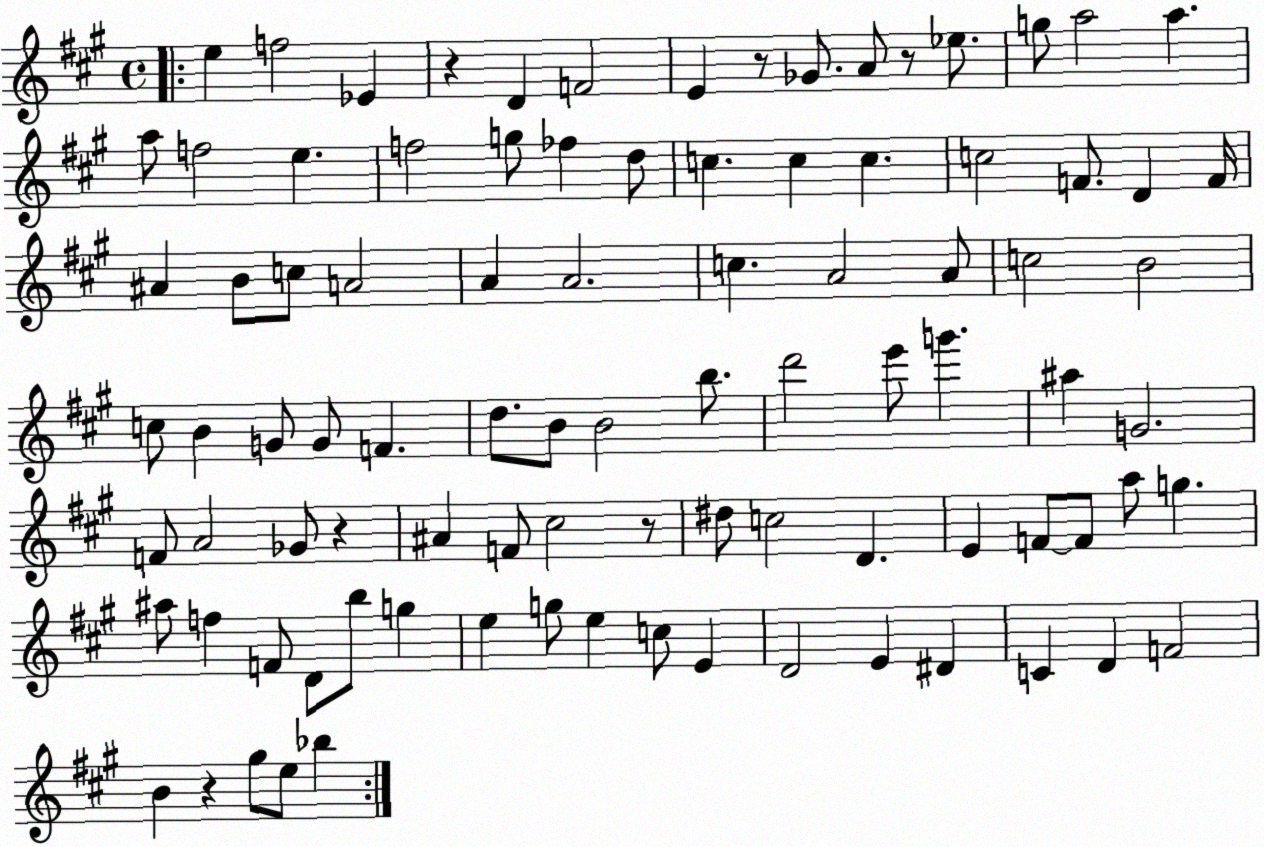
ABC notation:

X:1
T:
M:C
L:1/8
K:A
|: e2 =f4 _E2 | z2 D2 =F4 | E2 z _G3/2 A z _e3/2 | =g a4 a3 |
a =f4 e3 | =f4 =g _f2 d | =c3 =c2 =c3 | =c4 =F3/2 D2 =F/2 |
^A2 B =c =A4 | A2 A6 | =c3 A4 A | =c4 B4 |
=c B2 =G =G =F3 | d3/2 B B4 b3/2 | d'4 e' =g'3 | ^a2 =G6 |
=F A4 _G z2 | ^A2 =F c4 z | ^d =c4 =D3 | E2 =F- =F a =g3 |
^a =f2 =F D b =g2 | e2 =g e2 =c E2 | D4 E2 ^D2 | =C2 D2 =F4 |
B2 z2 g e _b2 :|